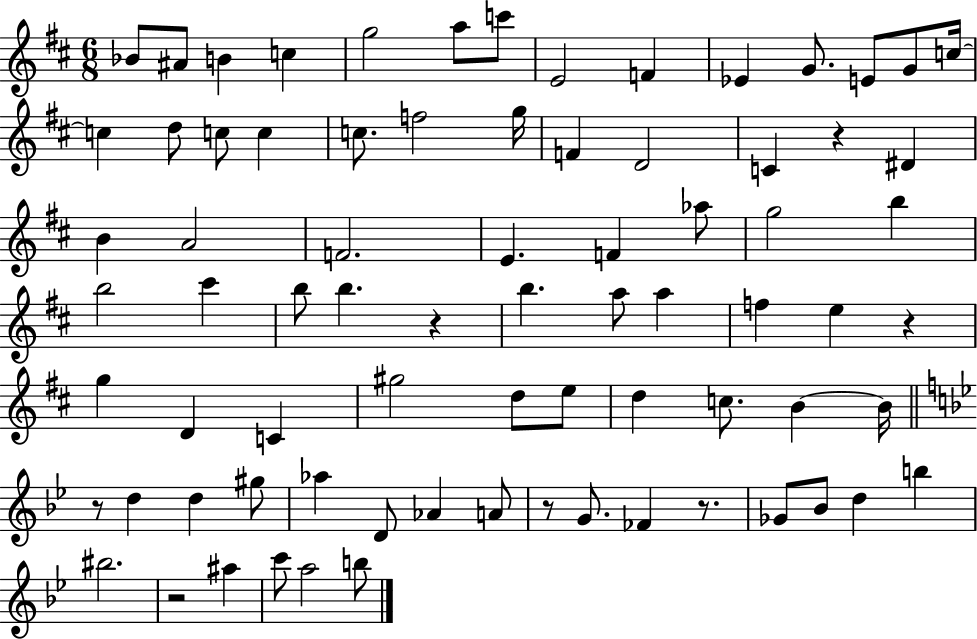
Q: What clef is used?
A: treble